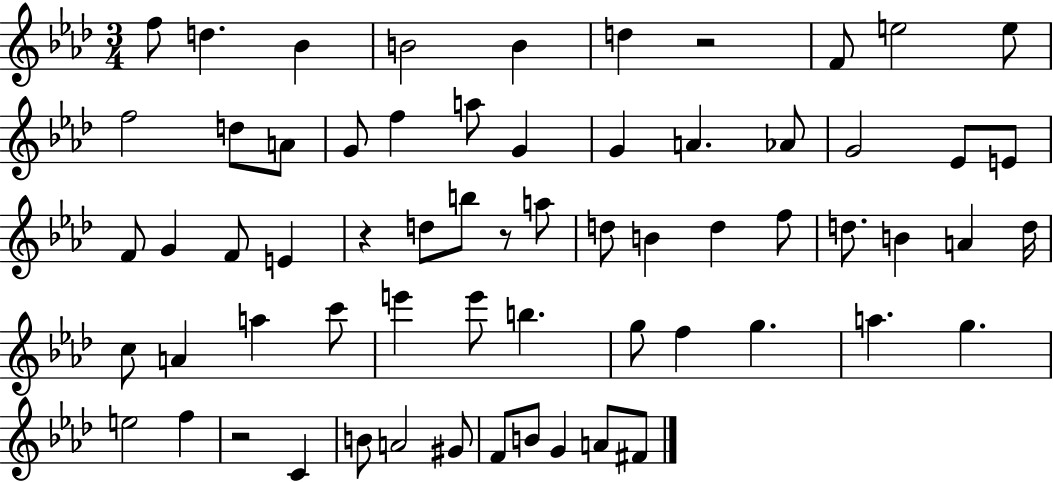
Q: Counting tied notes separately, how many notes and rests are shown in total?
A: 64